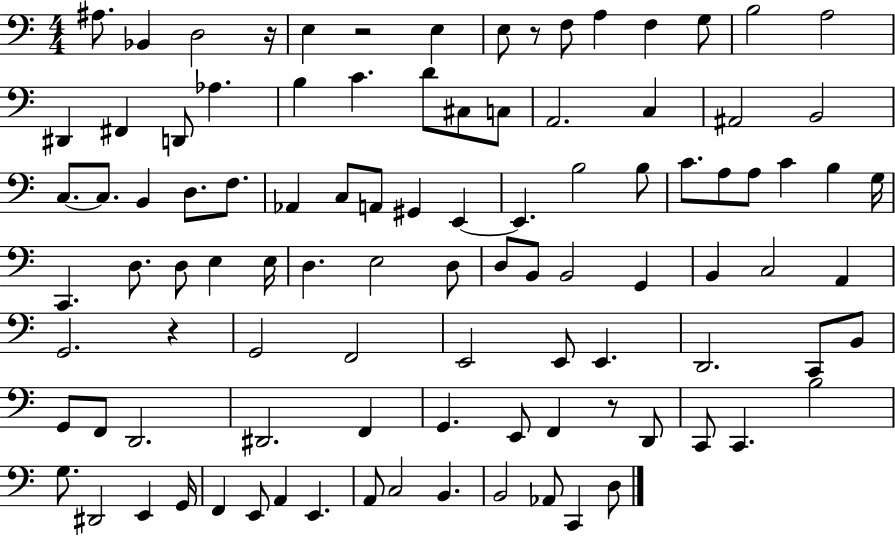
A#3/e. Bb2/q D3/h R/s E3/q R/h E3/q E3/e R/e F3/e A3/q F3/q G3/e B3/h A3/h D#2/q F#2/q D2/e Ab3/q. B3/q C4/q. D4/e C#3/e C3/e A2/h. C3/q A#2/h B2/h C3/e. C3/e. B2/q D3/e. F3/e. Ab2/q C3/e A2/e G#2/q E2/q E2/q. B3/h B3/e C4/e. A3/e A3/e C4/q B3/q G3/s C2/q. D3/e. D3/e E3/q E3/s D3/q. E3/h D3/e D3/e B2/e B2/h G2/q B2/q C3/h A2/q G2/h. R/q G2/h F2/h E2/h E2/e E2/q. D2/h. C2/e B2/e G2/e F2/e D2/h. D#2/h. F2/q G2/q. E2/e F2/q R/e D2/e C2/e C2/q. B3/h G3/e. D#2/h E2/q G2/s F2/q E2/e A2/q E2/q. A2/e C3/h B2/q. B2/h Ab2/e C2/q D3/e